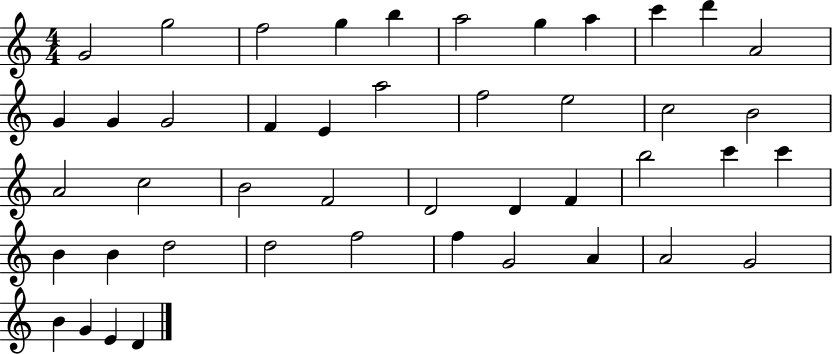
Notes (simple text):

G4/h G5/h F5/h G5/q B5/q A5/h G5/q A5/q C6/q D6/q A4/h G4/q G4/q G4/h F4/q E4/q A5/h F5/h E5/h C5/h B4/h A4/h C5/h B4/h F4/h D4/h D4/q F4/q B5/h C6/q C6/q B4/q B4/q D5/h D5/h F5/h F5/q G4/h A4/q A4/h G4/h B4/q G4/q E4/q D4/q